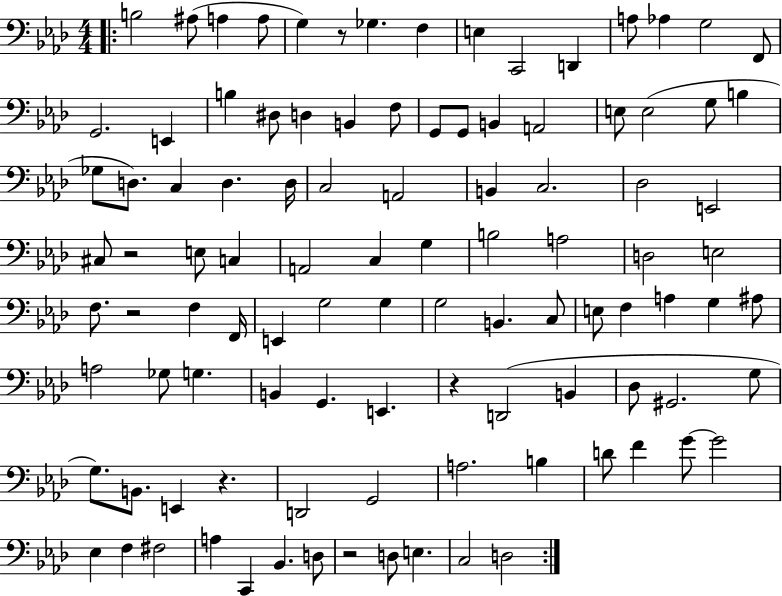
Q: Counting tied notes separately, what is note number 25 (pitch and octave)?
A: A2